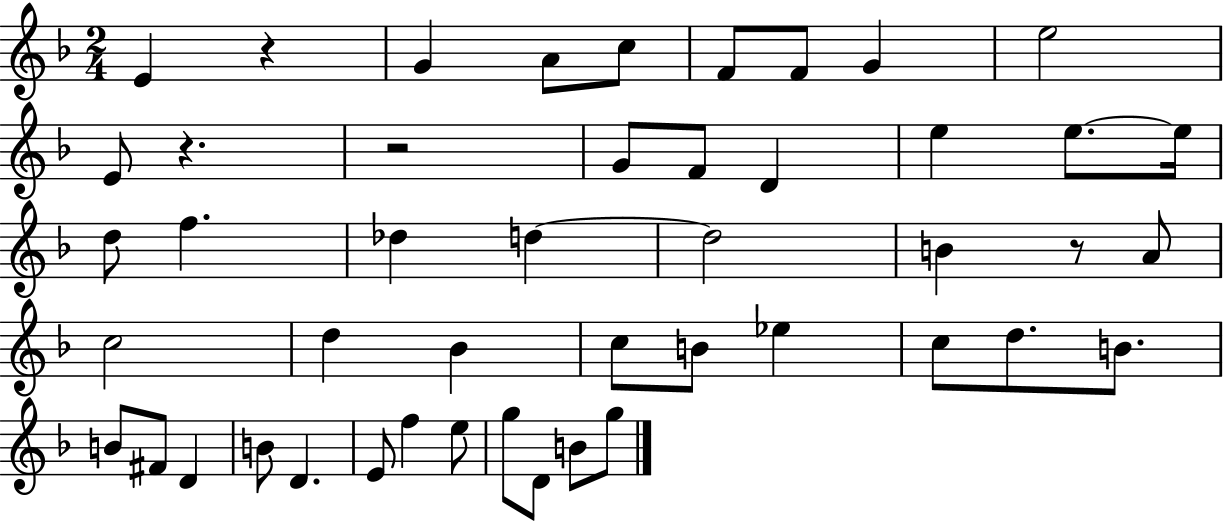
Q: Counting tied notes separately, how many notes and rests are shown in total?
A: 47